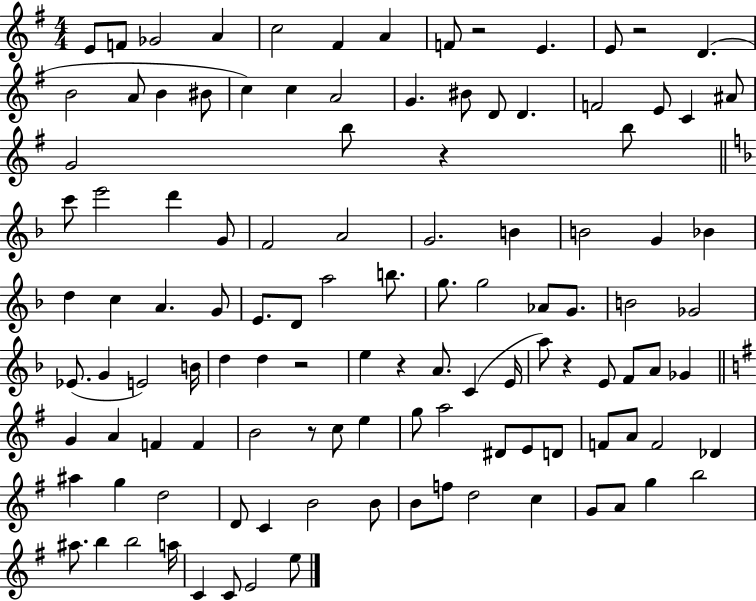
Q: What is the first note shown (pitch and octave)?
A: E4